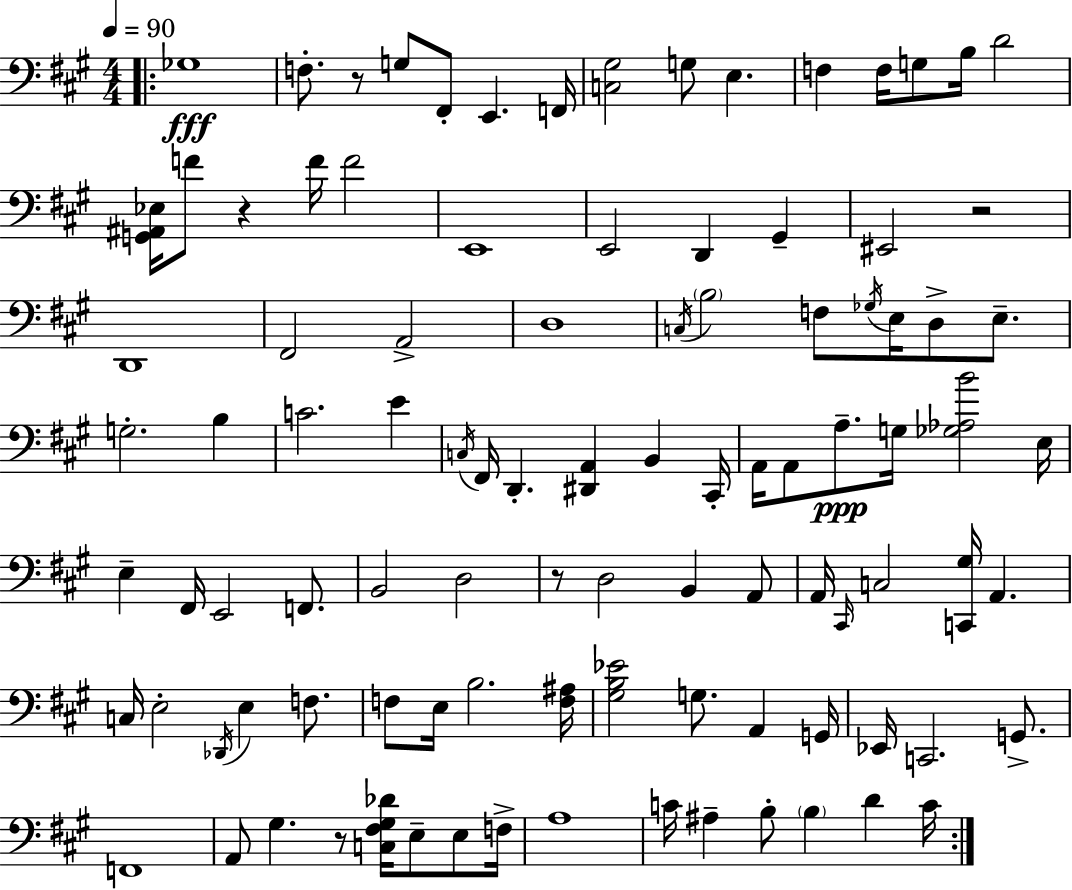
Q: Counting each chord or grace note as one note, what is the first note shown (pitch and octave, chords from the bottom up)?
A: Gb3